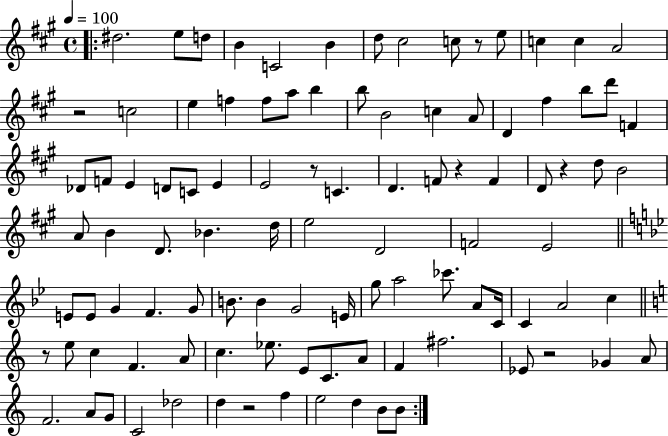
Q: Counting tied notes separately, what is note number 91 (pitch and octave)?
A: D5